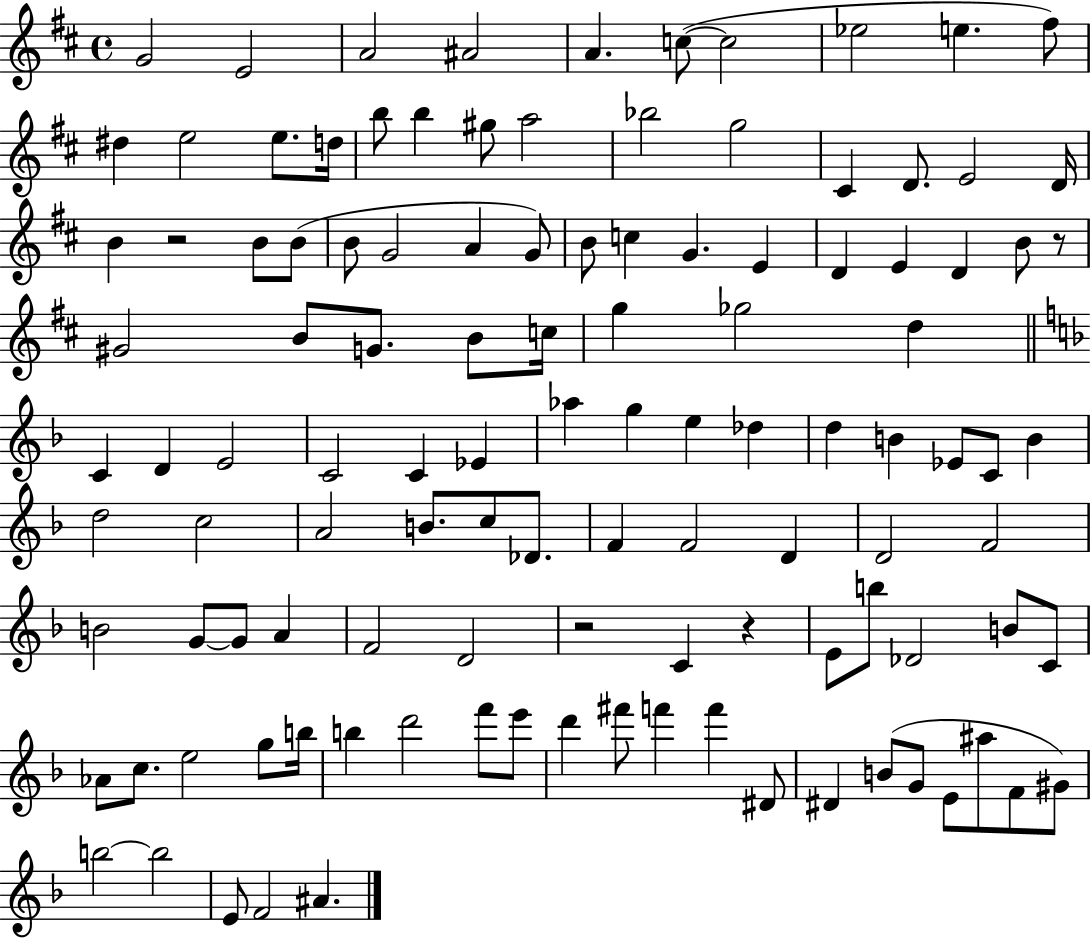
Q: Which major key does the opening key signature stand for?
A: D major